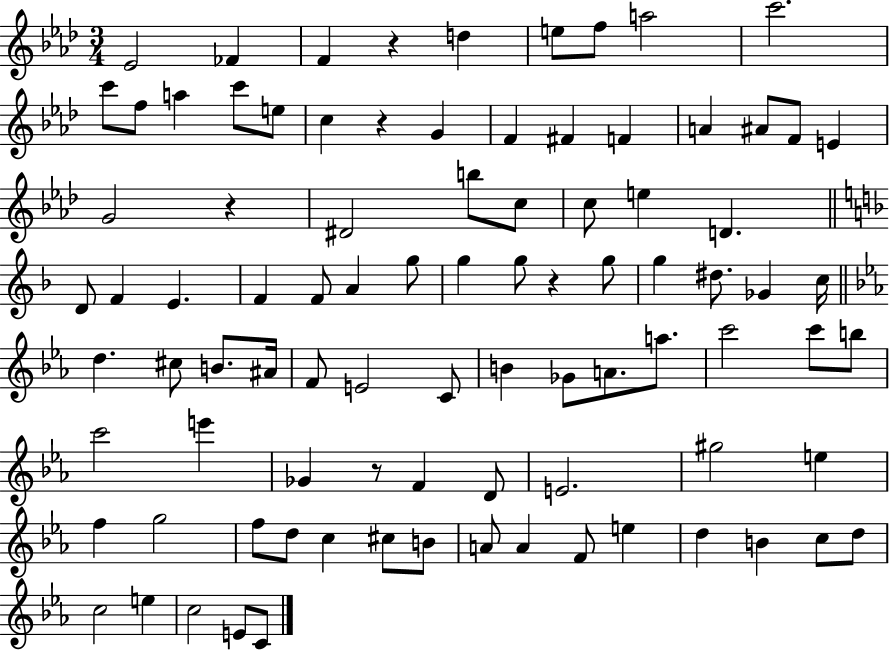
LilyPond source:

{
  \clef treble
  \numericTimeSignature
  \time 3/4
  \key aes \major
  ees'2 fes'4 | f'4 r4 d''4 | e''8 f''8 a''2 | c'''2. | \break c'''8 f''8 a''4 c'''8 e''8 | c''4 r4 g'4 | f'4 fis'4 f'4 | a'4 ais'8 f'8 e'4 | \break g'2 r4 | dis'2 b''8 c''8 | c''8 e''4 d'4. | \bar "||" \break \key f \major d'8 f'4 e'4. | f'4 f'8 a'4 g''8 | g''4 g''8 r4 g''8 | g''4 dis''8. ges'4 c''16 | \break \bar "||" \break \key ees \major d''4. cis''8 b'8. ais'16 | f'8 e'2 c'8 | b'4 ges'8 a'8. a''8. | c'''2 c'''8 b''8 | \break c'''2 e'''4 | ges'4 r8 f'4 d'8 | e'2. | gis''2 e''4 | \break f''4 g''2 | f''8 d''8 c''4 cis''8 b'8 | a'8 a'4 f'8 e''4 | d''4 b'4 c''8 d''8 | \break c''2 e''4 | c''2 e'8 c'8 | \bar "|."
}